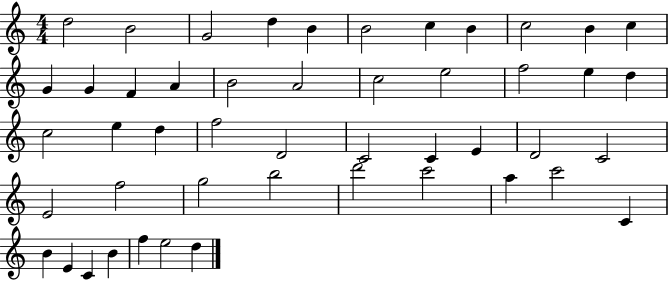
{
  \clef treble
  \numericTimeSignature
  \time 4/4
  \key c \major
  d''2 b'2 | g'2 d''4 b'4 | b'2 c''4 b'4 | c''2 b'4 c''4 | \break g'4 g'4 f'4 a'4 | b'2 a'2 | c''2 e''2 | f''2 e''4 d''4 | \break c''2 e''4 d''4 | f''2 d'2 | c'2 c'4 e'4 | d'2 c'2 | \break e'2 f''2 | g''2 b''2 | d'''2 c'''2 | a''4 c'''2 c'4 | \break b'4 e'4 c'4 b'4 | f''4 e''2 d''4 | \bar "|."
}